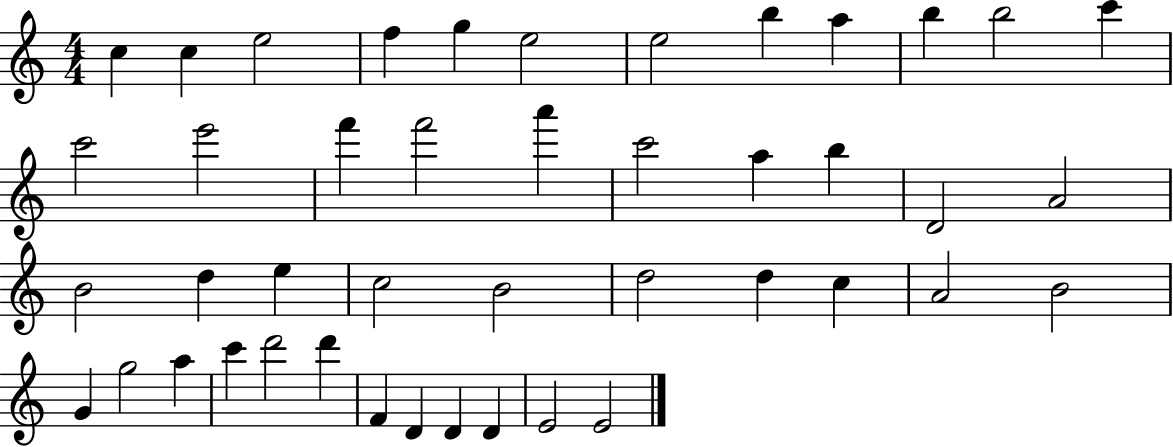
{
  \clef treble
  \numericTimeSignature
  \time 4/4
  \key c \major
  c''4 c''4 e''2 | f''4 g''4 e''2 | e''2 b''4 a''4 | b''4 b''2 c'''4 | \break c'''2 e'''2 | f'''4 f'''2 a'''4 | c'''2 a''4 b''4 | d'2 a'2 | \break b'2 d''4 e''4 | c''2 b'2 | d''2 d''4 c''4 | a'2 b'2 | \break g'4 g''2 a''4 | c'''4 d'''2 d'''4 | f'4 d'4 d'4 d'4 | e'2 e'2 | \break \bar "|."
}